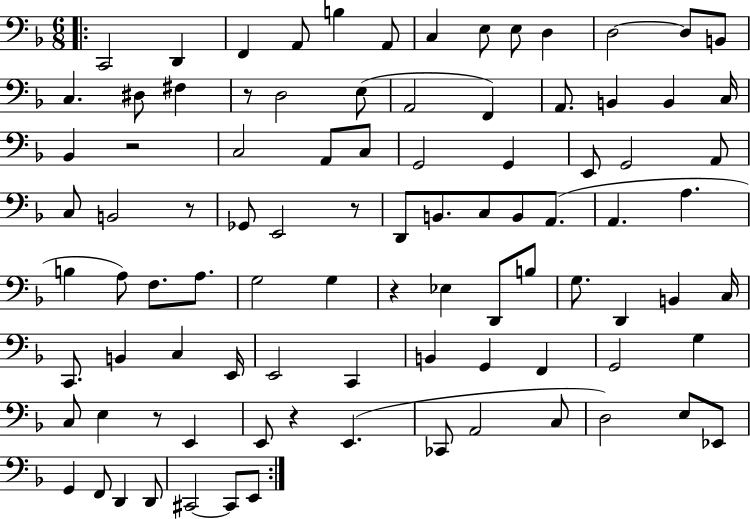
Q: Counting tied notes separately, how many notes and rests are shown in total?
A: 93